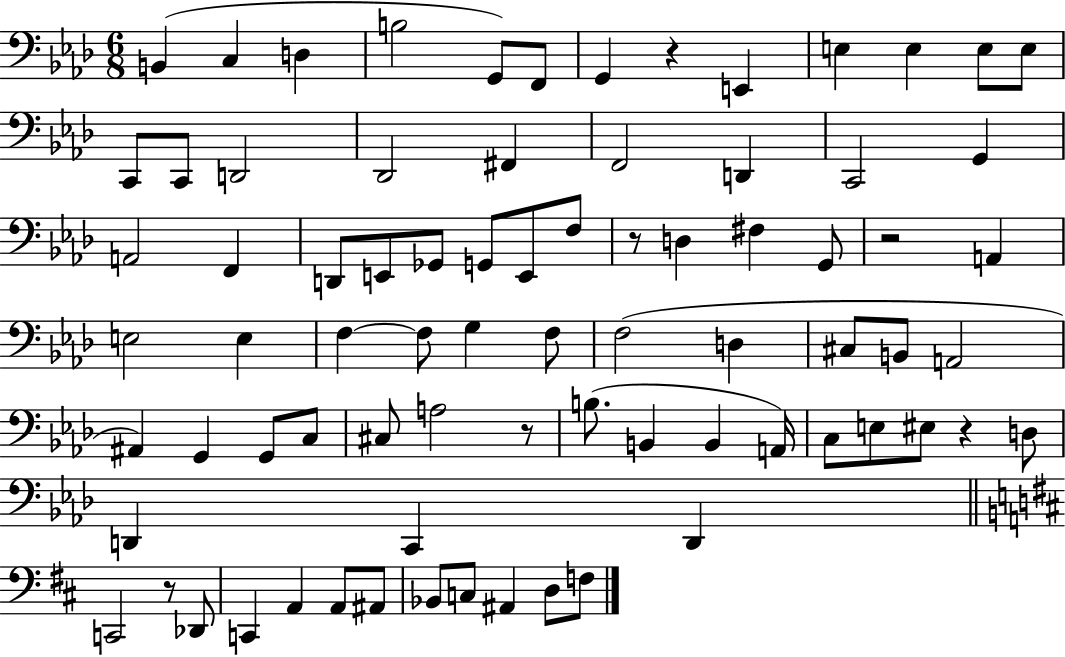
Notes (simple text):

B2/q C3/q D3/q B3/h G2/e F2/e G2/q R/q E2/q E3/q E3/q E3/e E3/e C2/e C2/e D2/h Db2/h F#2/q F2/h D2/q C2/h G2/q A2/h F2/q D2/e E2/e Gb2/e G2/e E2/e F3/e R/e D3/q F#3/q G2/e R/h A2/q E3/h E3/q F3/q F3/e G3/q F3/e F3/h D3/q C#3/e B2/e A2/h A#2/q G2/q G2/e C3/e C#3/e A3/h R/e B3/e. B2/q B2/q A2/s C3/e E3/e E#3/e R/q D3/e D2/q C2/q D2/q C2/h R/e Db2/e C2/q A2/q A2/e A#2/e Bb2/e C3/e A#2/q D3/e F3/e